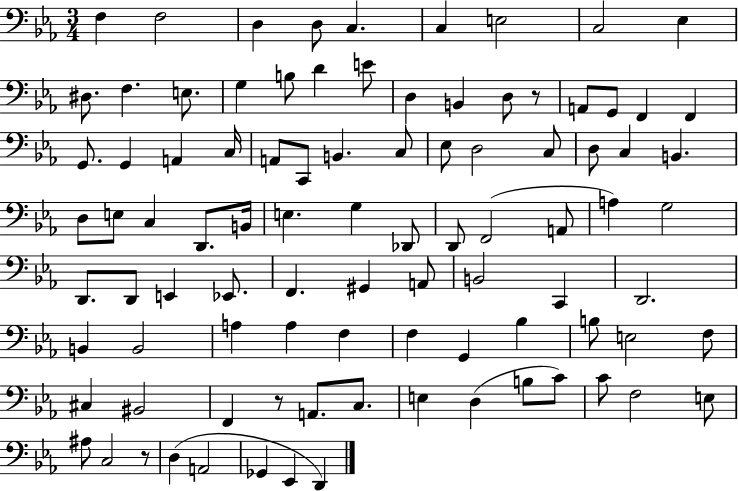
F3/q F3/h D3/q D3/e C3/q. C3/q E3/h C3/h Eb3/q D#3/e. F3/q. E3/e. G3/q B3/e D4/q E4/e D3/q B2/q D3/e R/e A2/e G2/e F2/q F2/q G2/e. G2/q A2/q C3/s A2/e C2/e B2/q. C3/e Eb3/e D3/h C3/e D3/e C3/q B2/q. D3/e E3/e C3/q D2/e. B2/s E3/q. G3/q Db2/e D2/e F2/h A2/e A3/q G3/h D2/e. D2/e E2/q Eb2/e. F2/q. G#2/q A2/e B2/h C2/q D2/h. B2/q B2/h A3/q A3/q F3/q F3/q G2/q Bb3/q B3/e E3/h F3/e C#3/q B#2/h F2/q R/e A2/e. C3/e. E3/q D3/q B3/e C4/e C4/e F3/h E3/e A#3/e C3/h R/e D3/q A2/h Gb2/q Eb2/q D2/q